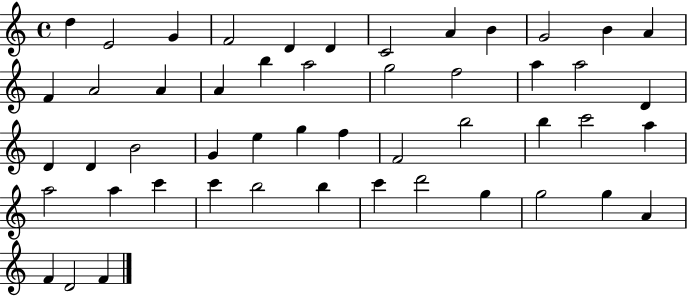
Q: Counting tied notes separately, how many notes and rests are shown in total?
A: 50